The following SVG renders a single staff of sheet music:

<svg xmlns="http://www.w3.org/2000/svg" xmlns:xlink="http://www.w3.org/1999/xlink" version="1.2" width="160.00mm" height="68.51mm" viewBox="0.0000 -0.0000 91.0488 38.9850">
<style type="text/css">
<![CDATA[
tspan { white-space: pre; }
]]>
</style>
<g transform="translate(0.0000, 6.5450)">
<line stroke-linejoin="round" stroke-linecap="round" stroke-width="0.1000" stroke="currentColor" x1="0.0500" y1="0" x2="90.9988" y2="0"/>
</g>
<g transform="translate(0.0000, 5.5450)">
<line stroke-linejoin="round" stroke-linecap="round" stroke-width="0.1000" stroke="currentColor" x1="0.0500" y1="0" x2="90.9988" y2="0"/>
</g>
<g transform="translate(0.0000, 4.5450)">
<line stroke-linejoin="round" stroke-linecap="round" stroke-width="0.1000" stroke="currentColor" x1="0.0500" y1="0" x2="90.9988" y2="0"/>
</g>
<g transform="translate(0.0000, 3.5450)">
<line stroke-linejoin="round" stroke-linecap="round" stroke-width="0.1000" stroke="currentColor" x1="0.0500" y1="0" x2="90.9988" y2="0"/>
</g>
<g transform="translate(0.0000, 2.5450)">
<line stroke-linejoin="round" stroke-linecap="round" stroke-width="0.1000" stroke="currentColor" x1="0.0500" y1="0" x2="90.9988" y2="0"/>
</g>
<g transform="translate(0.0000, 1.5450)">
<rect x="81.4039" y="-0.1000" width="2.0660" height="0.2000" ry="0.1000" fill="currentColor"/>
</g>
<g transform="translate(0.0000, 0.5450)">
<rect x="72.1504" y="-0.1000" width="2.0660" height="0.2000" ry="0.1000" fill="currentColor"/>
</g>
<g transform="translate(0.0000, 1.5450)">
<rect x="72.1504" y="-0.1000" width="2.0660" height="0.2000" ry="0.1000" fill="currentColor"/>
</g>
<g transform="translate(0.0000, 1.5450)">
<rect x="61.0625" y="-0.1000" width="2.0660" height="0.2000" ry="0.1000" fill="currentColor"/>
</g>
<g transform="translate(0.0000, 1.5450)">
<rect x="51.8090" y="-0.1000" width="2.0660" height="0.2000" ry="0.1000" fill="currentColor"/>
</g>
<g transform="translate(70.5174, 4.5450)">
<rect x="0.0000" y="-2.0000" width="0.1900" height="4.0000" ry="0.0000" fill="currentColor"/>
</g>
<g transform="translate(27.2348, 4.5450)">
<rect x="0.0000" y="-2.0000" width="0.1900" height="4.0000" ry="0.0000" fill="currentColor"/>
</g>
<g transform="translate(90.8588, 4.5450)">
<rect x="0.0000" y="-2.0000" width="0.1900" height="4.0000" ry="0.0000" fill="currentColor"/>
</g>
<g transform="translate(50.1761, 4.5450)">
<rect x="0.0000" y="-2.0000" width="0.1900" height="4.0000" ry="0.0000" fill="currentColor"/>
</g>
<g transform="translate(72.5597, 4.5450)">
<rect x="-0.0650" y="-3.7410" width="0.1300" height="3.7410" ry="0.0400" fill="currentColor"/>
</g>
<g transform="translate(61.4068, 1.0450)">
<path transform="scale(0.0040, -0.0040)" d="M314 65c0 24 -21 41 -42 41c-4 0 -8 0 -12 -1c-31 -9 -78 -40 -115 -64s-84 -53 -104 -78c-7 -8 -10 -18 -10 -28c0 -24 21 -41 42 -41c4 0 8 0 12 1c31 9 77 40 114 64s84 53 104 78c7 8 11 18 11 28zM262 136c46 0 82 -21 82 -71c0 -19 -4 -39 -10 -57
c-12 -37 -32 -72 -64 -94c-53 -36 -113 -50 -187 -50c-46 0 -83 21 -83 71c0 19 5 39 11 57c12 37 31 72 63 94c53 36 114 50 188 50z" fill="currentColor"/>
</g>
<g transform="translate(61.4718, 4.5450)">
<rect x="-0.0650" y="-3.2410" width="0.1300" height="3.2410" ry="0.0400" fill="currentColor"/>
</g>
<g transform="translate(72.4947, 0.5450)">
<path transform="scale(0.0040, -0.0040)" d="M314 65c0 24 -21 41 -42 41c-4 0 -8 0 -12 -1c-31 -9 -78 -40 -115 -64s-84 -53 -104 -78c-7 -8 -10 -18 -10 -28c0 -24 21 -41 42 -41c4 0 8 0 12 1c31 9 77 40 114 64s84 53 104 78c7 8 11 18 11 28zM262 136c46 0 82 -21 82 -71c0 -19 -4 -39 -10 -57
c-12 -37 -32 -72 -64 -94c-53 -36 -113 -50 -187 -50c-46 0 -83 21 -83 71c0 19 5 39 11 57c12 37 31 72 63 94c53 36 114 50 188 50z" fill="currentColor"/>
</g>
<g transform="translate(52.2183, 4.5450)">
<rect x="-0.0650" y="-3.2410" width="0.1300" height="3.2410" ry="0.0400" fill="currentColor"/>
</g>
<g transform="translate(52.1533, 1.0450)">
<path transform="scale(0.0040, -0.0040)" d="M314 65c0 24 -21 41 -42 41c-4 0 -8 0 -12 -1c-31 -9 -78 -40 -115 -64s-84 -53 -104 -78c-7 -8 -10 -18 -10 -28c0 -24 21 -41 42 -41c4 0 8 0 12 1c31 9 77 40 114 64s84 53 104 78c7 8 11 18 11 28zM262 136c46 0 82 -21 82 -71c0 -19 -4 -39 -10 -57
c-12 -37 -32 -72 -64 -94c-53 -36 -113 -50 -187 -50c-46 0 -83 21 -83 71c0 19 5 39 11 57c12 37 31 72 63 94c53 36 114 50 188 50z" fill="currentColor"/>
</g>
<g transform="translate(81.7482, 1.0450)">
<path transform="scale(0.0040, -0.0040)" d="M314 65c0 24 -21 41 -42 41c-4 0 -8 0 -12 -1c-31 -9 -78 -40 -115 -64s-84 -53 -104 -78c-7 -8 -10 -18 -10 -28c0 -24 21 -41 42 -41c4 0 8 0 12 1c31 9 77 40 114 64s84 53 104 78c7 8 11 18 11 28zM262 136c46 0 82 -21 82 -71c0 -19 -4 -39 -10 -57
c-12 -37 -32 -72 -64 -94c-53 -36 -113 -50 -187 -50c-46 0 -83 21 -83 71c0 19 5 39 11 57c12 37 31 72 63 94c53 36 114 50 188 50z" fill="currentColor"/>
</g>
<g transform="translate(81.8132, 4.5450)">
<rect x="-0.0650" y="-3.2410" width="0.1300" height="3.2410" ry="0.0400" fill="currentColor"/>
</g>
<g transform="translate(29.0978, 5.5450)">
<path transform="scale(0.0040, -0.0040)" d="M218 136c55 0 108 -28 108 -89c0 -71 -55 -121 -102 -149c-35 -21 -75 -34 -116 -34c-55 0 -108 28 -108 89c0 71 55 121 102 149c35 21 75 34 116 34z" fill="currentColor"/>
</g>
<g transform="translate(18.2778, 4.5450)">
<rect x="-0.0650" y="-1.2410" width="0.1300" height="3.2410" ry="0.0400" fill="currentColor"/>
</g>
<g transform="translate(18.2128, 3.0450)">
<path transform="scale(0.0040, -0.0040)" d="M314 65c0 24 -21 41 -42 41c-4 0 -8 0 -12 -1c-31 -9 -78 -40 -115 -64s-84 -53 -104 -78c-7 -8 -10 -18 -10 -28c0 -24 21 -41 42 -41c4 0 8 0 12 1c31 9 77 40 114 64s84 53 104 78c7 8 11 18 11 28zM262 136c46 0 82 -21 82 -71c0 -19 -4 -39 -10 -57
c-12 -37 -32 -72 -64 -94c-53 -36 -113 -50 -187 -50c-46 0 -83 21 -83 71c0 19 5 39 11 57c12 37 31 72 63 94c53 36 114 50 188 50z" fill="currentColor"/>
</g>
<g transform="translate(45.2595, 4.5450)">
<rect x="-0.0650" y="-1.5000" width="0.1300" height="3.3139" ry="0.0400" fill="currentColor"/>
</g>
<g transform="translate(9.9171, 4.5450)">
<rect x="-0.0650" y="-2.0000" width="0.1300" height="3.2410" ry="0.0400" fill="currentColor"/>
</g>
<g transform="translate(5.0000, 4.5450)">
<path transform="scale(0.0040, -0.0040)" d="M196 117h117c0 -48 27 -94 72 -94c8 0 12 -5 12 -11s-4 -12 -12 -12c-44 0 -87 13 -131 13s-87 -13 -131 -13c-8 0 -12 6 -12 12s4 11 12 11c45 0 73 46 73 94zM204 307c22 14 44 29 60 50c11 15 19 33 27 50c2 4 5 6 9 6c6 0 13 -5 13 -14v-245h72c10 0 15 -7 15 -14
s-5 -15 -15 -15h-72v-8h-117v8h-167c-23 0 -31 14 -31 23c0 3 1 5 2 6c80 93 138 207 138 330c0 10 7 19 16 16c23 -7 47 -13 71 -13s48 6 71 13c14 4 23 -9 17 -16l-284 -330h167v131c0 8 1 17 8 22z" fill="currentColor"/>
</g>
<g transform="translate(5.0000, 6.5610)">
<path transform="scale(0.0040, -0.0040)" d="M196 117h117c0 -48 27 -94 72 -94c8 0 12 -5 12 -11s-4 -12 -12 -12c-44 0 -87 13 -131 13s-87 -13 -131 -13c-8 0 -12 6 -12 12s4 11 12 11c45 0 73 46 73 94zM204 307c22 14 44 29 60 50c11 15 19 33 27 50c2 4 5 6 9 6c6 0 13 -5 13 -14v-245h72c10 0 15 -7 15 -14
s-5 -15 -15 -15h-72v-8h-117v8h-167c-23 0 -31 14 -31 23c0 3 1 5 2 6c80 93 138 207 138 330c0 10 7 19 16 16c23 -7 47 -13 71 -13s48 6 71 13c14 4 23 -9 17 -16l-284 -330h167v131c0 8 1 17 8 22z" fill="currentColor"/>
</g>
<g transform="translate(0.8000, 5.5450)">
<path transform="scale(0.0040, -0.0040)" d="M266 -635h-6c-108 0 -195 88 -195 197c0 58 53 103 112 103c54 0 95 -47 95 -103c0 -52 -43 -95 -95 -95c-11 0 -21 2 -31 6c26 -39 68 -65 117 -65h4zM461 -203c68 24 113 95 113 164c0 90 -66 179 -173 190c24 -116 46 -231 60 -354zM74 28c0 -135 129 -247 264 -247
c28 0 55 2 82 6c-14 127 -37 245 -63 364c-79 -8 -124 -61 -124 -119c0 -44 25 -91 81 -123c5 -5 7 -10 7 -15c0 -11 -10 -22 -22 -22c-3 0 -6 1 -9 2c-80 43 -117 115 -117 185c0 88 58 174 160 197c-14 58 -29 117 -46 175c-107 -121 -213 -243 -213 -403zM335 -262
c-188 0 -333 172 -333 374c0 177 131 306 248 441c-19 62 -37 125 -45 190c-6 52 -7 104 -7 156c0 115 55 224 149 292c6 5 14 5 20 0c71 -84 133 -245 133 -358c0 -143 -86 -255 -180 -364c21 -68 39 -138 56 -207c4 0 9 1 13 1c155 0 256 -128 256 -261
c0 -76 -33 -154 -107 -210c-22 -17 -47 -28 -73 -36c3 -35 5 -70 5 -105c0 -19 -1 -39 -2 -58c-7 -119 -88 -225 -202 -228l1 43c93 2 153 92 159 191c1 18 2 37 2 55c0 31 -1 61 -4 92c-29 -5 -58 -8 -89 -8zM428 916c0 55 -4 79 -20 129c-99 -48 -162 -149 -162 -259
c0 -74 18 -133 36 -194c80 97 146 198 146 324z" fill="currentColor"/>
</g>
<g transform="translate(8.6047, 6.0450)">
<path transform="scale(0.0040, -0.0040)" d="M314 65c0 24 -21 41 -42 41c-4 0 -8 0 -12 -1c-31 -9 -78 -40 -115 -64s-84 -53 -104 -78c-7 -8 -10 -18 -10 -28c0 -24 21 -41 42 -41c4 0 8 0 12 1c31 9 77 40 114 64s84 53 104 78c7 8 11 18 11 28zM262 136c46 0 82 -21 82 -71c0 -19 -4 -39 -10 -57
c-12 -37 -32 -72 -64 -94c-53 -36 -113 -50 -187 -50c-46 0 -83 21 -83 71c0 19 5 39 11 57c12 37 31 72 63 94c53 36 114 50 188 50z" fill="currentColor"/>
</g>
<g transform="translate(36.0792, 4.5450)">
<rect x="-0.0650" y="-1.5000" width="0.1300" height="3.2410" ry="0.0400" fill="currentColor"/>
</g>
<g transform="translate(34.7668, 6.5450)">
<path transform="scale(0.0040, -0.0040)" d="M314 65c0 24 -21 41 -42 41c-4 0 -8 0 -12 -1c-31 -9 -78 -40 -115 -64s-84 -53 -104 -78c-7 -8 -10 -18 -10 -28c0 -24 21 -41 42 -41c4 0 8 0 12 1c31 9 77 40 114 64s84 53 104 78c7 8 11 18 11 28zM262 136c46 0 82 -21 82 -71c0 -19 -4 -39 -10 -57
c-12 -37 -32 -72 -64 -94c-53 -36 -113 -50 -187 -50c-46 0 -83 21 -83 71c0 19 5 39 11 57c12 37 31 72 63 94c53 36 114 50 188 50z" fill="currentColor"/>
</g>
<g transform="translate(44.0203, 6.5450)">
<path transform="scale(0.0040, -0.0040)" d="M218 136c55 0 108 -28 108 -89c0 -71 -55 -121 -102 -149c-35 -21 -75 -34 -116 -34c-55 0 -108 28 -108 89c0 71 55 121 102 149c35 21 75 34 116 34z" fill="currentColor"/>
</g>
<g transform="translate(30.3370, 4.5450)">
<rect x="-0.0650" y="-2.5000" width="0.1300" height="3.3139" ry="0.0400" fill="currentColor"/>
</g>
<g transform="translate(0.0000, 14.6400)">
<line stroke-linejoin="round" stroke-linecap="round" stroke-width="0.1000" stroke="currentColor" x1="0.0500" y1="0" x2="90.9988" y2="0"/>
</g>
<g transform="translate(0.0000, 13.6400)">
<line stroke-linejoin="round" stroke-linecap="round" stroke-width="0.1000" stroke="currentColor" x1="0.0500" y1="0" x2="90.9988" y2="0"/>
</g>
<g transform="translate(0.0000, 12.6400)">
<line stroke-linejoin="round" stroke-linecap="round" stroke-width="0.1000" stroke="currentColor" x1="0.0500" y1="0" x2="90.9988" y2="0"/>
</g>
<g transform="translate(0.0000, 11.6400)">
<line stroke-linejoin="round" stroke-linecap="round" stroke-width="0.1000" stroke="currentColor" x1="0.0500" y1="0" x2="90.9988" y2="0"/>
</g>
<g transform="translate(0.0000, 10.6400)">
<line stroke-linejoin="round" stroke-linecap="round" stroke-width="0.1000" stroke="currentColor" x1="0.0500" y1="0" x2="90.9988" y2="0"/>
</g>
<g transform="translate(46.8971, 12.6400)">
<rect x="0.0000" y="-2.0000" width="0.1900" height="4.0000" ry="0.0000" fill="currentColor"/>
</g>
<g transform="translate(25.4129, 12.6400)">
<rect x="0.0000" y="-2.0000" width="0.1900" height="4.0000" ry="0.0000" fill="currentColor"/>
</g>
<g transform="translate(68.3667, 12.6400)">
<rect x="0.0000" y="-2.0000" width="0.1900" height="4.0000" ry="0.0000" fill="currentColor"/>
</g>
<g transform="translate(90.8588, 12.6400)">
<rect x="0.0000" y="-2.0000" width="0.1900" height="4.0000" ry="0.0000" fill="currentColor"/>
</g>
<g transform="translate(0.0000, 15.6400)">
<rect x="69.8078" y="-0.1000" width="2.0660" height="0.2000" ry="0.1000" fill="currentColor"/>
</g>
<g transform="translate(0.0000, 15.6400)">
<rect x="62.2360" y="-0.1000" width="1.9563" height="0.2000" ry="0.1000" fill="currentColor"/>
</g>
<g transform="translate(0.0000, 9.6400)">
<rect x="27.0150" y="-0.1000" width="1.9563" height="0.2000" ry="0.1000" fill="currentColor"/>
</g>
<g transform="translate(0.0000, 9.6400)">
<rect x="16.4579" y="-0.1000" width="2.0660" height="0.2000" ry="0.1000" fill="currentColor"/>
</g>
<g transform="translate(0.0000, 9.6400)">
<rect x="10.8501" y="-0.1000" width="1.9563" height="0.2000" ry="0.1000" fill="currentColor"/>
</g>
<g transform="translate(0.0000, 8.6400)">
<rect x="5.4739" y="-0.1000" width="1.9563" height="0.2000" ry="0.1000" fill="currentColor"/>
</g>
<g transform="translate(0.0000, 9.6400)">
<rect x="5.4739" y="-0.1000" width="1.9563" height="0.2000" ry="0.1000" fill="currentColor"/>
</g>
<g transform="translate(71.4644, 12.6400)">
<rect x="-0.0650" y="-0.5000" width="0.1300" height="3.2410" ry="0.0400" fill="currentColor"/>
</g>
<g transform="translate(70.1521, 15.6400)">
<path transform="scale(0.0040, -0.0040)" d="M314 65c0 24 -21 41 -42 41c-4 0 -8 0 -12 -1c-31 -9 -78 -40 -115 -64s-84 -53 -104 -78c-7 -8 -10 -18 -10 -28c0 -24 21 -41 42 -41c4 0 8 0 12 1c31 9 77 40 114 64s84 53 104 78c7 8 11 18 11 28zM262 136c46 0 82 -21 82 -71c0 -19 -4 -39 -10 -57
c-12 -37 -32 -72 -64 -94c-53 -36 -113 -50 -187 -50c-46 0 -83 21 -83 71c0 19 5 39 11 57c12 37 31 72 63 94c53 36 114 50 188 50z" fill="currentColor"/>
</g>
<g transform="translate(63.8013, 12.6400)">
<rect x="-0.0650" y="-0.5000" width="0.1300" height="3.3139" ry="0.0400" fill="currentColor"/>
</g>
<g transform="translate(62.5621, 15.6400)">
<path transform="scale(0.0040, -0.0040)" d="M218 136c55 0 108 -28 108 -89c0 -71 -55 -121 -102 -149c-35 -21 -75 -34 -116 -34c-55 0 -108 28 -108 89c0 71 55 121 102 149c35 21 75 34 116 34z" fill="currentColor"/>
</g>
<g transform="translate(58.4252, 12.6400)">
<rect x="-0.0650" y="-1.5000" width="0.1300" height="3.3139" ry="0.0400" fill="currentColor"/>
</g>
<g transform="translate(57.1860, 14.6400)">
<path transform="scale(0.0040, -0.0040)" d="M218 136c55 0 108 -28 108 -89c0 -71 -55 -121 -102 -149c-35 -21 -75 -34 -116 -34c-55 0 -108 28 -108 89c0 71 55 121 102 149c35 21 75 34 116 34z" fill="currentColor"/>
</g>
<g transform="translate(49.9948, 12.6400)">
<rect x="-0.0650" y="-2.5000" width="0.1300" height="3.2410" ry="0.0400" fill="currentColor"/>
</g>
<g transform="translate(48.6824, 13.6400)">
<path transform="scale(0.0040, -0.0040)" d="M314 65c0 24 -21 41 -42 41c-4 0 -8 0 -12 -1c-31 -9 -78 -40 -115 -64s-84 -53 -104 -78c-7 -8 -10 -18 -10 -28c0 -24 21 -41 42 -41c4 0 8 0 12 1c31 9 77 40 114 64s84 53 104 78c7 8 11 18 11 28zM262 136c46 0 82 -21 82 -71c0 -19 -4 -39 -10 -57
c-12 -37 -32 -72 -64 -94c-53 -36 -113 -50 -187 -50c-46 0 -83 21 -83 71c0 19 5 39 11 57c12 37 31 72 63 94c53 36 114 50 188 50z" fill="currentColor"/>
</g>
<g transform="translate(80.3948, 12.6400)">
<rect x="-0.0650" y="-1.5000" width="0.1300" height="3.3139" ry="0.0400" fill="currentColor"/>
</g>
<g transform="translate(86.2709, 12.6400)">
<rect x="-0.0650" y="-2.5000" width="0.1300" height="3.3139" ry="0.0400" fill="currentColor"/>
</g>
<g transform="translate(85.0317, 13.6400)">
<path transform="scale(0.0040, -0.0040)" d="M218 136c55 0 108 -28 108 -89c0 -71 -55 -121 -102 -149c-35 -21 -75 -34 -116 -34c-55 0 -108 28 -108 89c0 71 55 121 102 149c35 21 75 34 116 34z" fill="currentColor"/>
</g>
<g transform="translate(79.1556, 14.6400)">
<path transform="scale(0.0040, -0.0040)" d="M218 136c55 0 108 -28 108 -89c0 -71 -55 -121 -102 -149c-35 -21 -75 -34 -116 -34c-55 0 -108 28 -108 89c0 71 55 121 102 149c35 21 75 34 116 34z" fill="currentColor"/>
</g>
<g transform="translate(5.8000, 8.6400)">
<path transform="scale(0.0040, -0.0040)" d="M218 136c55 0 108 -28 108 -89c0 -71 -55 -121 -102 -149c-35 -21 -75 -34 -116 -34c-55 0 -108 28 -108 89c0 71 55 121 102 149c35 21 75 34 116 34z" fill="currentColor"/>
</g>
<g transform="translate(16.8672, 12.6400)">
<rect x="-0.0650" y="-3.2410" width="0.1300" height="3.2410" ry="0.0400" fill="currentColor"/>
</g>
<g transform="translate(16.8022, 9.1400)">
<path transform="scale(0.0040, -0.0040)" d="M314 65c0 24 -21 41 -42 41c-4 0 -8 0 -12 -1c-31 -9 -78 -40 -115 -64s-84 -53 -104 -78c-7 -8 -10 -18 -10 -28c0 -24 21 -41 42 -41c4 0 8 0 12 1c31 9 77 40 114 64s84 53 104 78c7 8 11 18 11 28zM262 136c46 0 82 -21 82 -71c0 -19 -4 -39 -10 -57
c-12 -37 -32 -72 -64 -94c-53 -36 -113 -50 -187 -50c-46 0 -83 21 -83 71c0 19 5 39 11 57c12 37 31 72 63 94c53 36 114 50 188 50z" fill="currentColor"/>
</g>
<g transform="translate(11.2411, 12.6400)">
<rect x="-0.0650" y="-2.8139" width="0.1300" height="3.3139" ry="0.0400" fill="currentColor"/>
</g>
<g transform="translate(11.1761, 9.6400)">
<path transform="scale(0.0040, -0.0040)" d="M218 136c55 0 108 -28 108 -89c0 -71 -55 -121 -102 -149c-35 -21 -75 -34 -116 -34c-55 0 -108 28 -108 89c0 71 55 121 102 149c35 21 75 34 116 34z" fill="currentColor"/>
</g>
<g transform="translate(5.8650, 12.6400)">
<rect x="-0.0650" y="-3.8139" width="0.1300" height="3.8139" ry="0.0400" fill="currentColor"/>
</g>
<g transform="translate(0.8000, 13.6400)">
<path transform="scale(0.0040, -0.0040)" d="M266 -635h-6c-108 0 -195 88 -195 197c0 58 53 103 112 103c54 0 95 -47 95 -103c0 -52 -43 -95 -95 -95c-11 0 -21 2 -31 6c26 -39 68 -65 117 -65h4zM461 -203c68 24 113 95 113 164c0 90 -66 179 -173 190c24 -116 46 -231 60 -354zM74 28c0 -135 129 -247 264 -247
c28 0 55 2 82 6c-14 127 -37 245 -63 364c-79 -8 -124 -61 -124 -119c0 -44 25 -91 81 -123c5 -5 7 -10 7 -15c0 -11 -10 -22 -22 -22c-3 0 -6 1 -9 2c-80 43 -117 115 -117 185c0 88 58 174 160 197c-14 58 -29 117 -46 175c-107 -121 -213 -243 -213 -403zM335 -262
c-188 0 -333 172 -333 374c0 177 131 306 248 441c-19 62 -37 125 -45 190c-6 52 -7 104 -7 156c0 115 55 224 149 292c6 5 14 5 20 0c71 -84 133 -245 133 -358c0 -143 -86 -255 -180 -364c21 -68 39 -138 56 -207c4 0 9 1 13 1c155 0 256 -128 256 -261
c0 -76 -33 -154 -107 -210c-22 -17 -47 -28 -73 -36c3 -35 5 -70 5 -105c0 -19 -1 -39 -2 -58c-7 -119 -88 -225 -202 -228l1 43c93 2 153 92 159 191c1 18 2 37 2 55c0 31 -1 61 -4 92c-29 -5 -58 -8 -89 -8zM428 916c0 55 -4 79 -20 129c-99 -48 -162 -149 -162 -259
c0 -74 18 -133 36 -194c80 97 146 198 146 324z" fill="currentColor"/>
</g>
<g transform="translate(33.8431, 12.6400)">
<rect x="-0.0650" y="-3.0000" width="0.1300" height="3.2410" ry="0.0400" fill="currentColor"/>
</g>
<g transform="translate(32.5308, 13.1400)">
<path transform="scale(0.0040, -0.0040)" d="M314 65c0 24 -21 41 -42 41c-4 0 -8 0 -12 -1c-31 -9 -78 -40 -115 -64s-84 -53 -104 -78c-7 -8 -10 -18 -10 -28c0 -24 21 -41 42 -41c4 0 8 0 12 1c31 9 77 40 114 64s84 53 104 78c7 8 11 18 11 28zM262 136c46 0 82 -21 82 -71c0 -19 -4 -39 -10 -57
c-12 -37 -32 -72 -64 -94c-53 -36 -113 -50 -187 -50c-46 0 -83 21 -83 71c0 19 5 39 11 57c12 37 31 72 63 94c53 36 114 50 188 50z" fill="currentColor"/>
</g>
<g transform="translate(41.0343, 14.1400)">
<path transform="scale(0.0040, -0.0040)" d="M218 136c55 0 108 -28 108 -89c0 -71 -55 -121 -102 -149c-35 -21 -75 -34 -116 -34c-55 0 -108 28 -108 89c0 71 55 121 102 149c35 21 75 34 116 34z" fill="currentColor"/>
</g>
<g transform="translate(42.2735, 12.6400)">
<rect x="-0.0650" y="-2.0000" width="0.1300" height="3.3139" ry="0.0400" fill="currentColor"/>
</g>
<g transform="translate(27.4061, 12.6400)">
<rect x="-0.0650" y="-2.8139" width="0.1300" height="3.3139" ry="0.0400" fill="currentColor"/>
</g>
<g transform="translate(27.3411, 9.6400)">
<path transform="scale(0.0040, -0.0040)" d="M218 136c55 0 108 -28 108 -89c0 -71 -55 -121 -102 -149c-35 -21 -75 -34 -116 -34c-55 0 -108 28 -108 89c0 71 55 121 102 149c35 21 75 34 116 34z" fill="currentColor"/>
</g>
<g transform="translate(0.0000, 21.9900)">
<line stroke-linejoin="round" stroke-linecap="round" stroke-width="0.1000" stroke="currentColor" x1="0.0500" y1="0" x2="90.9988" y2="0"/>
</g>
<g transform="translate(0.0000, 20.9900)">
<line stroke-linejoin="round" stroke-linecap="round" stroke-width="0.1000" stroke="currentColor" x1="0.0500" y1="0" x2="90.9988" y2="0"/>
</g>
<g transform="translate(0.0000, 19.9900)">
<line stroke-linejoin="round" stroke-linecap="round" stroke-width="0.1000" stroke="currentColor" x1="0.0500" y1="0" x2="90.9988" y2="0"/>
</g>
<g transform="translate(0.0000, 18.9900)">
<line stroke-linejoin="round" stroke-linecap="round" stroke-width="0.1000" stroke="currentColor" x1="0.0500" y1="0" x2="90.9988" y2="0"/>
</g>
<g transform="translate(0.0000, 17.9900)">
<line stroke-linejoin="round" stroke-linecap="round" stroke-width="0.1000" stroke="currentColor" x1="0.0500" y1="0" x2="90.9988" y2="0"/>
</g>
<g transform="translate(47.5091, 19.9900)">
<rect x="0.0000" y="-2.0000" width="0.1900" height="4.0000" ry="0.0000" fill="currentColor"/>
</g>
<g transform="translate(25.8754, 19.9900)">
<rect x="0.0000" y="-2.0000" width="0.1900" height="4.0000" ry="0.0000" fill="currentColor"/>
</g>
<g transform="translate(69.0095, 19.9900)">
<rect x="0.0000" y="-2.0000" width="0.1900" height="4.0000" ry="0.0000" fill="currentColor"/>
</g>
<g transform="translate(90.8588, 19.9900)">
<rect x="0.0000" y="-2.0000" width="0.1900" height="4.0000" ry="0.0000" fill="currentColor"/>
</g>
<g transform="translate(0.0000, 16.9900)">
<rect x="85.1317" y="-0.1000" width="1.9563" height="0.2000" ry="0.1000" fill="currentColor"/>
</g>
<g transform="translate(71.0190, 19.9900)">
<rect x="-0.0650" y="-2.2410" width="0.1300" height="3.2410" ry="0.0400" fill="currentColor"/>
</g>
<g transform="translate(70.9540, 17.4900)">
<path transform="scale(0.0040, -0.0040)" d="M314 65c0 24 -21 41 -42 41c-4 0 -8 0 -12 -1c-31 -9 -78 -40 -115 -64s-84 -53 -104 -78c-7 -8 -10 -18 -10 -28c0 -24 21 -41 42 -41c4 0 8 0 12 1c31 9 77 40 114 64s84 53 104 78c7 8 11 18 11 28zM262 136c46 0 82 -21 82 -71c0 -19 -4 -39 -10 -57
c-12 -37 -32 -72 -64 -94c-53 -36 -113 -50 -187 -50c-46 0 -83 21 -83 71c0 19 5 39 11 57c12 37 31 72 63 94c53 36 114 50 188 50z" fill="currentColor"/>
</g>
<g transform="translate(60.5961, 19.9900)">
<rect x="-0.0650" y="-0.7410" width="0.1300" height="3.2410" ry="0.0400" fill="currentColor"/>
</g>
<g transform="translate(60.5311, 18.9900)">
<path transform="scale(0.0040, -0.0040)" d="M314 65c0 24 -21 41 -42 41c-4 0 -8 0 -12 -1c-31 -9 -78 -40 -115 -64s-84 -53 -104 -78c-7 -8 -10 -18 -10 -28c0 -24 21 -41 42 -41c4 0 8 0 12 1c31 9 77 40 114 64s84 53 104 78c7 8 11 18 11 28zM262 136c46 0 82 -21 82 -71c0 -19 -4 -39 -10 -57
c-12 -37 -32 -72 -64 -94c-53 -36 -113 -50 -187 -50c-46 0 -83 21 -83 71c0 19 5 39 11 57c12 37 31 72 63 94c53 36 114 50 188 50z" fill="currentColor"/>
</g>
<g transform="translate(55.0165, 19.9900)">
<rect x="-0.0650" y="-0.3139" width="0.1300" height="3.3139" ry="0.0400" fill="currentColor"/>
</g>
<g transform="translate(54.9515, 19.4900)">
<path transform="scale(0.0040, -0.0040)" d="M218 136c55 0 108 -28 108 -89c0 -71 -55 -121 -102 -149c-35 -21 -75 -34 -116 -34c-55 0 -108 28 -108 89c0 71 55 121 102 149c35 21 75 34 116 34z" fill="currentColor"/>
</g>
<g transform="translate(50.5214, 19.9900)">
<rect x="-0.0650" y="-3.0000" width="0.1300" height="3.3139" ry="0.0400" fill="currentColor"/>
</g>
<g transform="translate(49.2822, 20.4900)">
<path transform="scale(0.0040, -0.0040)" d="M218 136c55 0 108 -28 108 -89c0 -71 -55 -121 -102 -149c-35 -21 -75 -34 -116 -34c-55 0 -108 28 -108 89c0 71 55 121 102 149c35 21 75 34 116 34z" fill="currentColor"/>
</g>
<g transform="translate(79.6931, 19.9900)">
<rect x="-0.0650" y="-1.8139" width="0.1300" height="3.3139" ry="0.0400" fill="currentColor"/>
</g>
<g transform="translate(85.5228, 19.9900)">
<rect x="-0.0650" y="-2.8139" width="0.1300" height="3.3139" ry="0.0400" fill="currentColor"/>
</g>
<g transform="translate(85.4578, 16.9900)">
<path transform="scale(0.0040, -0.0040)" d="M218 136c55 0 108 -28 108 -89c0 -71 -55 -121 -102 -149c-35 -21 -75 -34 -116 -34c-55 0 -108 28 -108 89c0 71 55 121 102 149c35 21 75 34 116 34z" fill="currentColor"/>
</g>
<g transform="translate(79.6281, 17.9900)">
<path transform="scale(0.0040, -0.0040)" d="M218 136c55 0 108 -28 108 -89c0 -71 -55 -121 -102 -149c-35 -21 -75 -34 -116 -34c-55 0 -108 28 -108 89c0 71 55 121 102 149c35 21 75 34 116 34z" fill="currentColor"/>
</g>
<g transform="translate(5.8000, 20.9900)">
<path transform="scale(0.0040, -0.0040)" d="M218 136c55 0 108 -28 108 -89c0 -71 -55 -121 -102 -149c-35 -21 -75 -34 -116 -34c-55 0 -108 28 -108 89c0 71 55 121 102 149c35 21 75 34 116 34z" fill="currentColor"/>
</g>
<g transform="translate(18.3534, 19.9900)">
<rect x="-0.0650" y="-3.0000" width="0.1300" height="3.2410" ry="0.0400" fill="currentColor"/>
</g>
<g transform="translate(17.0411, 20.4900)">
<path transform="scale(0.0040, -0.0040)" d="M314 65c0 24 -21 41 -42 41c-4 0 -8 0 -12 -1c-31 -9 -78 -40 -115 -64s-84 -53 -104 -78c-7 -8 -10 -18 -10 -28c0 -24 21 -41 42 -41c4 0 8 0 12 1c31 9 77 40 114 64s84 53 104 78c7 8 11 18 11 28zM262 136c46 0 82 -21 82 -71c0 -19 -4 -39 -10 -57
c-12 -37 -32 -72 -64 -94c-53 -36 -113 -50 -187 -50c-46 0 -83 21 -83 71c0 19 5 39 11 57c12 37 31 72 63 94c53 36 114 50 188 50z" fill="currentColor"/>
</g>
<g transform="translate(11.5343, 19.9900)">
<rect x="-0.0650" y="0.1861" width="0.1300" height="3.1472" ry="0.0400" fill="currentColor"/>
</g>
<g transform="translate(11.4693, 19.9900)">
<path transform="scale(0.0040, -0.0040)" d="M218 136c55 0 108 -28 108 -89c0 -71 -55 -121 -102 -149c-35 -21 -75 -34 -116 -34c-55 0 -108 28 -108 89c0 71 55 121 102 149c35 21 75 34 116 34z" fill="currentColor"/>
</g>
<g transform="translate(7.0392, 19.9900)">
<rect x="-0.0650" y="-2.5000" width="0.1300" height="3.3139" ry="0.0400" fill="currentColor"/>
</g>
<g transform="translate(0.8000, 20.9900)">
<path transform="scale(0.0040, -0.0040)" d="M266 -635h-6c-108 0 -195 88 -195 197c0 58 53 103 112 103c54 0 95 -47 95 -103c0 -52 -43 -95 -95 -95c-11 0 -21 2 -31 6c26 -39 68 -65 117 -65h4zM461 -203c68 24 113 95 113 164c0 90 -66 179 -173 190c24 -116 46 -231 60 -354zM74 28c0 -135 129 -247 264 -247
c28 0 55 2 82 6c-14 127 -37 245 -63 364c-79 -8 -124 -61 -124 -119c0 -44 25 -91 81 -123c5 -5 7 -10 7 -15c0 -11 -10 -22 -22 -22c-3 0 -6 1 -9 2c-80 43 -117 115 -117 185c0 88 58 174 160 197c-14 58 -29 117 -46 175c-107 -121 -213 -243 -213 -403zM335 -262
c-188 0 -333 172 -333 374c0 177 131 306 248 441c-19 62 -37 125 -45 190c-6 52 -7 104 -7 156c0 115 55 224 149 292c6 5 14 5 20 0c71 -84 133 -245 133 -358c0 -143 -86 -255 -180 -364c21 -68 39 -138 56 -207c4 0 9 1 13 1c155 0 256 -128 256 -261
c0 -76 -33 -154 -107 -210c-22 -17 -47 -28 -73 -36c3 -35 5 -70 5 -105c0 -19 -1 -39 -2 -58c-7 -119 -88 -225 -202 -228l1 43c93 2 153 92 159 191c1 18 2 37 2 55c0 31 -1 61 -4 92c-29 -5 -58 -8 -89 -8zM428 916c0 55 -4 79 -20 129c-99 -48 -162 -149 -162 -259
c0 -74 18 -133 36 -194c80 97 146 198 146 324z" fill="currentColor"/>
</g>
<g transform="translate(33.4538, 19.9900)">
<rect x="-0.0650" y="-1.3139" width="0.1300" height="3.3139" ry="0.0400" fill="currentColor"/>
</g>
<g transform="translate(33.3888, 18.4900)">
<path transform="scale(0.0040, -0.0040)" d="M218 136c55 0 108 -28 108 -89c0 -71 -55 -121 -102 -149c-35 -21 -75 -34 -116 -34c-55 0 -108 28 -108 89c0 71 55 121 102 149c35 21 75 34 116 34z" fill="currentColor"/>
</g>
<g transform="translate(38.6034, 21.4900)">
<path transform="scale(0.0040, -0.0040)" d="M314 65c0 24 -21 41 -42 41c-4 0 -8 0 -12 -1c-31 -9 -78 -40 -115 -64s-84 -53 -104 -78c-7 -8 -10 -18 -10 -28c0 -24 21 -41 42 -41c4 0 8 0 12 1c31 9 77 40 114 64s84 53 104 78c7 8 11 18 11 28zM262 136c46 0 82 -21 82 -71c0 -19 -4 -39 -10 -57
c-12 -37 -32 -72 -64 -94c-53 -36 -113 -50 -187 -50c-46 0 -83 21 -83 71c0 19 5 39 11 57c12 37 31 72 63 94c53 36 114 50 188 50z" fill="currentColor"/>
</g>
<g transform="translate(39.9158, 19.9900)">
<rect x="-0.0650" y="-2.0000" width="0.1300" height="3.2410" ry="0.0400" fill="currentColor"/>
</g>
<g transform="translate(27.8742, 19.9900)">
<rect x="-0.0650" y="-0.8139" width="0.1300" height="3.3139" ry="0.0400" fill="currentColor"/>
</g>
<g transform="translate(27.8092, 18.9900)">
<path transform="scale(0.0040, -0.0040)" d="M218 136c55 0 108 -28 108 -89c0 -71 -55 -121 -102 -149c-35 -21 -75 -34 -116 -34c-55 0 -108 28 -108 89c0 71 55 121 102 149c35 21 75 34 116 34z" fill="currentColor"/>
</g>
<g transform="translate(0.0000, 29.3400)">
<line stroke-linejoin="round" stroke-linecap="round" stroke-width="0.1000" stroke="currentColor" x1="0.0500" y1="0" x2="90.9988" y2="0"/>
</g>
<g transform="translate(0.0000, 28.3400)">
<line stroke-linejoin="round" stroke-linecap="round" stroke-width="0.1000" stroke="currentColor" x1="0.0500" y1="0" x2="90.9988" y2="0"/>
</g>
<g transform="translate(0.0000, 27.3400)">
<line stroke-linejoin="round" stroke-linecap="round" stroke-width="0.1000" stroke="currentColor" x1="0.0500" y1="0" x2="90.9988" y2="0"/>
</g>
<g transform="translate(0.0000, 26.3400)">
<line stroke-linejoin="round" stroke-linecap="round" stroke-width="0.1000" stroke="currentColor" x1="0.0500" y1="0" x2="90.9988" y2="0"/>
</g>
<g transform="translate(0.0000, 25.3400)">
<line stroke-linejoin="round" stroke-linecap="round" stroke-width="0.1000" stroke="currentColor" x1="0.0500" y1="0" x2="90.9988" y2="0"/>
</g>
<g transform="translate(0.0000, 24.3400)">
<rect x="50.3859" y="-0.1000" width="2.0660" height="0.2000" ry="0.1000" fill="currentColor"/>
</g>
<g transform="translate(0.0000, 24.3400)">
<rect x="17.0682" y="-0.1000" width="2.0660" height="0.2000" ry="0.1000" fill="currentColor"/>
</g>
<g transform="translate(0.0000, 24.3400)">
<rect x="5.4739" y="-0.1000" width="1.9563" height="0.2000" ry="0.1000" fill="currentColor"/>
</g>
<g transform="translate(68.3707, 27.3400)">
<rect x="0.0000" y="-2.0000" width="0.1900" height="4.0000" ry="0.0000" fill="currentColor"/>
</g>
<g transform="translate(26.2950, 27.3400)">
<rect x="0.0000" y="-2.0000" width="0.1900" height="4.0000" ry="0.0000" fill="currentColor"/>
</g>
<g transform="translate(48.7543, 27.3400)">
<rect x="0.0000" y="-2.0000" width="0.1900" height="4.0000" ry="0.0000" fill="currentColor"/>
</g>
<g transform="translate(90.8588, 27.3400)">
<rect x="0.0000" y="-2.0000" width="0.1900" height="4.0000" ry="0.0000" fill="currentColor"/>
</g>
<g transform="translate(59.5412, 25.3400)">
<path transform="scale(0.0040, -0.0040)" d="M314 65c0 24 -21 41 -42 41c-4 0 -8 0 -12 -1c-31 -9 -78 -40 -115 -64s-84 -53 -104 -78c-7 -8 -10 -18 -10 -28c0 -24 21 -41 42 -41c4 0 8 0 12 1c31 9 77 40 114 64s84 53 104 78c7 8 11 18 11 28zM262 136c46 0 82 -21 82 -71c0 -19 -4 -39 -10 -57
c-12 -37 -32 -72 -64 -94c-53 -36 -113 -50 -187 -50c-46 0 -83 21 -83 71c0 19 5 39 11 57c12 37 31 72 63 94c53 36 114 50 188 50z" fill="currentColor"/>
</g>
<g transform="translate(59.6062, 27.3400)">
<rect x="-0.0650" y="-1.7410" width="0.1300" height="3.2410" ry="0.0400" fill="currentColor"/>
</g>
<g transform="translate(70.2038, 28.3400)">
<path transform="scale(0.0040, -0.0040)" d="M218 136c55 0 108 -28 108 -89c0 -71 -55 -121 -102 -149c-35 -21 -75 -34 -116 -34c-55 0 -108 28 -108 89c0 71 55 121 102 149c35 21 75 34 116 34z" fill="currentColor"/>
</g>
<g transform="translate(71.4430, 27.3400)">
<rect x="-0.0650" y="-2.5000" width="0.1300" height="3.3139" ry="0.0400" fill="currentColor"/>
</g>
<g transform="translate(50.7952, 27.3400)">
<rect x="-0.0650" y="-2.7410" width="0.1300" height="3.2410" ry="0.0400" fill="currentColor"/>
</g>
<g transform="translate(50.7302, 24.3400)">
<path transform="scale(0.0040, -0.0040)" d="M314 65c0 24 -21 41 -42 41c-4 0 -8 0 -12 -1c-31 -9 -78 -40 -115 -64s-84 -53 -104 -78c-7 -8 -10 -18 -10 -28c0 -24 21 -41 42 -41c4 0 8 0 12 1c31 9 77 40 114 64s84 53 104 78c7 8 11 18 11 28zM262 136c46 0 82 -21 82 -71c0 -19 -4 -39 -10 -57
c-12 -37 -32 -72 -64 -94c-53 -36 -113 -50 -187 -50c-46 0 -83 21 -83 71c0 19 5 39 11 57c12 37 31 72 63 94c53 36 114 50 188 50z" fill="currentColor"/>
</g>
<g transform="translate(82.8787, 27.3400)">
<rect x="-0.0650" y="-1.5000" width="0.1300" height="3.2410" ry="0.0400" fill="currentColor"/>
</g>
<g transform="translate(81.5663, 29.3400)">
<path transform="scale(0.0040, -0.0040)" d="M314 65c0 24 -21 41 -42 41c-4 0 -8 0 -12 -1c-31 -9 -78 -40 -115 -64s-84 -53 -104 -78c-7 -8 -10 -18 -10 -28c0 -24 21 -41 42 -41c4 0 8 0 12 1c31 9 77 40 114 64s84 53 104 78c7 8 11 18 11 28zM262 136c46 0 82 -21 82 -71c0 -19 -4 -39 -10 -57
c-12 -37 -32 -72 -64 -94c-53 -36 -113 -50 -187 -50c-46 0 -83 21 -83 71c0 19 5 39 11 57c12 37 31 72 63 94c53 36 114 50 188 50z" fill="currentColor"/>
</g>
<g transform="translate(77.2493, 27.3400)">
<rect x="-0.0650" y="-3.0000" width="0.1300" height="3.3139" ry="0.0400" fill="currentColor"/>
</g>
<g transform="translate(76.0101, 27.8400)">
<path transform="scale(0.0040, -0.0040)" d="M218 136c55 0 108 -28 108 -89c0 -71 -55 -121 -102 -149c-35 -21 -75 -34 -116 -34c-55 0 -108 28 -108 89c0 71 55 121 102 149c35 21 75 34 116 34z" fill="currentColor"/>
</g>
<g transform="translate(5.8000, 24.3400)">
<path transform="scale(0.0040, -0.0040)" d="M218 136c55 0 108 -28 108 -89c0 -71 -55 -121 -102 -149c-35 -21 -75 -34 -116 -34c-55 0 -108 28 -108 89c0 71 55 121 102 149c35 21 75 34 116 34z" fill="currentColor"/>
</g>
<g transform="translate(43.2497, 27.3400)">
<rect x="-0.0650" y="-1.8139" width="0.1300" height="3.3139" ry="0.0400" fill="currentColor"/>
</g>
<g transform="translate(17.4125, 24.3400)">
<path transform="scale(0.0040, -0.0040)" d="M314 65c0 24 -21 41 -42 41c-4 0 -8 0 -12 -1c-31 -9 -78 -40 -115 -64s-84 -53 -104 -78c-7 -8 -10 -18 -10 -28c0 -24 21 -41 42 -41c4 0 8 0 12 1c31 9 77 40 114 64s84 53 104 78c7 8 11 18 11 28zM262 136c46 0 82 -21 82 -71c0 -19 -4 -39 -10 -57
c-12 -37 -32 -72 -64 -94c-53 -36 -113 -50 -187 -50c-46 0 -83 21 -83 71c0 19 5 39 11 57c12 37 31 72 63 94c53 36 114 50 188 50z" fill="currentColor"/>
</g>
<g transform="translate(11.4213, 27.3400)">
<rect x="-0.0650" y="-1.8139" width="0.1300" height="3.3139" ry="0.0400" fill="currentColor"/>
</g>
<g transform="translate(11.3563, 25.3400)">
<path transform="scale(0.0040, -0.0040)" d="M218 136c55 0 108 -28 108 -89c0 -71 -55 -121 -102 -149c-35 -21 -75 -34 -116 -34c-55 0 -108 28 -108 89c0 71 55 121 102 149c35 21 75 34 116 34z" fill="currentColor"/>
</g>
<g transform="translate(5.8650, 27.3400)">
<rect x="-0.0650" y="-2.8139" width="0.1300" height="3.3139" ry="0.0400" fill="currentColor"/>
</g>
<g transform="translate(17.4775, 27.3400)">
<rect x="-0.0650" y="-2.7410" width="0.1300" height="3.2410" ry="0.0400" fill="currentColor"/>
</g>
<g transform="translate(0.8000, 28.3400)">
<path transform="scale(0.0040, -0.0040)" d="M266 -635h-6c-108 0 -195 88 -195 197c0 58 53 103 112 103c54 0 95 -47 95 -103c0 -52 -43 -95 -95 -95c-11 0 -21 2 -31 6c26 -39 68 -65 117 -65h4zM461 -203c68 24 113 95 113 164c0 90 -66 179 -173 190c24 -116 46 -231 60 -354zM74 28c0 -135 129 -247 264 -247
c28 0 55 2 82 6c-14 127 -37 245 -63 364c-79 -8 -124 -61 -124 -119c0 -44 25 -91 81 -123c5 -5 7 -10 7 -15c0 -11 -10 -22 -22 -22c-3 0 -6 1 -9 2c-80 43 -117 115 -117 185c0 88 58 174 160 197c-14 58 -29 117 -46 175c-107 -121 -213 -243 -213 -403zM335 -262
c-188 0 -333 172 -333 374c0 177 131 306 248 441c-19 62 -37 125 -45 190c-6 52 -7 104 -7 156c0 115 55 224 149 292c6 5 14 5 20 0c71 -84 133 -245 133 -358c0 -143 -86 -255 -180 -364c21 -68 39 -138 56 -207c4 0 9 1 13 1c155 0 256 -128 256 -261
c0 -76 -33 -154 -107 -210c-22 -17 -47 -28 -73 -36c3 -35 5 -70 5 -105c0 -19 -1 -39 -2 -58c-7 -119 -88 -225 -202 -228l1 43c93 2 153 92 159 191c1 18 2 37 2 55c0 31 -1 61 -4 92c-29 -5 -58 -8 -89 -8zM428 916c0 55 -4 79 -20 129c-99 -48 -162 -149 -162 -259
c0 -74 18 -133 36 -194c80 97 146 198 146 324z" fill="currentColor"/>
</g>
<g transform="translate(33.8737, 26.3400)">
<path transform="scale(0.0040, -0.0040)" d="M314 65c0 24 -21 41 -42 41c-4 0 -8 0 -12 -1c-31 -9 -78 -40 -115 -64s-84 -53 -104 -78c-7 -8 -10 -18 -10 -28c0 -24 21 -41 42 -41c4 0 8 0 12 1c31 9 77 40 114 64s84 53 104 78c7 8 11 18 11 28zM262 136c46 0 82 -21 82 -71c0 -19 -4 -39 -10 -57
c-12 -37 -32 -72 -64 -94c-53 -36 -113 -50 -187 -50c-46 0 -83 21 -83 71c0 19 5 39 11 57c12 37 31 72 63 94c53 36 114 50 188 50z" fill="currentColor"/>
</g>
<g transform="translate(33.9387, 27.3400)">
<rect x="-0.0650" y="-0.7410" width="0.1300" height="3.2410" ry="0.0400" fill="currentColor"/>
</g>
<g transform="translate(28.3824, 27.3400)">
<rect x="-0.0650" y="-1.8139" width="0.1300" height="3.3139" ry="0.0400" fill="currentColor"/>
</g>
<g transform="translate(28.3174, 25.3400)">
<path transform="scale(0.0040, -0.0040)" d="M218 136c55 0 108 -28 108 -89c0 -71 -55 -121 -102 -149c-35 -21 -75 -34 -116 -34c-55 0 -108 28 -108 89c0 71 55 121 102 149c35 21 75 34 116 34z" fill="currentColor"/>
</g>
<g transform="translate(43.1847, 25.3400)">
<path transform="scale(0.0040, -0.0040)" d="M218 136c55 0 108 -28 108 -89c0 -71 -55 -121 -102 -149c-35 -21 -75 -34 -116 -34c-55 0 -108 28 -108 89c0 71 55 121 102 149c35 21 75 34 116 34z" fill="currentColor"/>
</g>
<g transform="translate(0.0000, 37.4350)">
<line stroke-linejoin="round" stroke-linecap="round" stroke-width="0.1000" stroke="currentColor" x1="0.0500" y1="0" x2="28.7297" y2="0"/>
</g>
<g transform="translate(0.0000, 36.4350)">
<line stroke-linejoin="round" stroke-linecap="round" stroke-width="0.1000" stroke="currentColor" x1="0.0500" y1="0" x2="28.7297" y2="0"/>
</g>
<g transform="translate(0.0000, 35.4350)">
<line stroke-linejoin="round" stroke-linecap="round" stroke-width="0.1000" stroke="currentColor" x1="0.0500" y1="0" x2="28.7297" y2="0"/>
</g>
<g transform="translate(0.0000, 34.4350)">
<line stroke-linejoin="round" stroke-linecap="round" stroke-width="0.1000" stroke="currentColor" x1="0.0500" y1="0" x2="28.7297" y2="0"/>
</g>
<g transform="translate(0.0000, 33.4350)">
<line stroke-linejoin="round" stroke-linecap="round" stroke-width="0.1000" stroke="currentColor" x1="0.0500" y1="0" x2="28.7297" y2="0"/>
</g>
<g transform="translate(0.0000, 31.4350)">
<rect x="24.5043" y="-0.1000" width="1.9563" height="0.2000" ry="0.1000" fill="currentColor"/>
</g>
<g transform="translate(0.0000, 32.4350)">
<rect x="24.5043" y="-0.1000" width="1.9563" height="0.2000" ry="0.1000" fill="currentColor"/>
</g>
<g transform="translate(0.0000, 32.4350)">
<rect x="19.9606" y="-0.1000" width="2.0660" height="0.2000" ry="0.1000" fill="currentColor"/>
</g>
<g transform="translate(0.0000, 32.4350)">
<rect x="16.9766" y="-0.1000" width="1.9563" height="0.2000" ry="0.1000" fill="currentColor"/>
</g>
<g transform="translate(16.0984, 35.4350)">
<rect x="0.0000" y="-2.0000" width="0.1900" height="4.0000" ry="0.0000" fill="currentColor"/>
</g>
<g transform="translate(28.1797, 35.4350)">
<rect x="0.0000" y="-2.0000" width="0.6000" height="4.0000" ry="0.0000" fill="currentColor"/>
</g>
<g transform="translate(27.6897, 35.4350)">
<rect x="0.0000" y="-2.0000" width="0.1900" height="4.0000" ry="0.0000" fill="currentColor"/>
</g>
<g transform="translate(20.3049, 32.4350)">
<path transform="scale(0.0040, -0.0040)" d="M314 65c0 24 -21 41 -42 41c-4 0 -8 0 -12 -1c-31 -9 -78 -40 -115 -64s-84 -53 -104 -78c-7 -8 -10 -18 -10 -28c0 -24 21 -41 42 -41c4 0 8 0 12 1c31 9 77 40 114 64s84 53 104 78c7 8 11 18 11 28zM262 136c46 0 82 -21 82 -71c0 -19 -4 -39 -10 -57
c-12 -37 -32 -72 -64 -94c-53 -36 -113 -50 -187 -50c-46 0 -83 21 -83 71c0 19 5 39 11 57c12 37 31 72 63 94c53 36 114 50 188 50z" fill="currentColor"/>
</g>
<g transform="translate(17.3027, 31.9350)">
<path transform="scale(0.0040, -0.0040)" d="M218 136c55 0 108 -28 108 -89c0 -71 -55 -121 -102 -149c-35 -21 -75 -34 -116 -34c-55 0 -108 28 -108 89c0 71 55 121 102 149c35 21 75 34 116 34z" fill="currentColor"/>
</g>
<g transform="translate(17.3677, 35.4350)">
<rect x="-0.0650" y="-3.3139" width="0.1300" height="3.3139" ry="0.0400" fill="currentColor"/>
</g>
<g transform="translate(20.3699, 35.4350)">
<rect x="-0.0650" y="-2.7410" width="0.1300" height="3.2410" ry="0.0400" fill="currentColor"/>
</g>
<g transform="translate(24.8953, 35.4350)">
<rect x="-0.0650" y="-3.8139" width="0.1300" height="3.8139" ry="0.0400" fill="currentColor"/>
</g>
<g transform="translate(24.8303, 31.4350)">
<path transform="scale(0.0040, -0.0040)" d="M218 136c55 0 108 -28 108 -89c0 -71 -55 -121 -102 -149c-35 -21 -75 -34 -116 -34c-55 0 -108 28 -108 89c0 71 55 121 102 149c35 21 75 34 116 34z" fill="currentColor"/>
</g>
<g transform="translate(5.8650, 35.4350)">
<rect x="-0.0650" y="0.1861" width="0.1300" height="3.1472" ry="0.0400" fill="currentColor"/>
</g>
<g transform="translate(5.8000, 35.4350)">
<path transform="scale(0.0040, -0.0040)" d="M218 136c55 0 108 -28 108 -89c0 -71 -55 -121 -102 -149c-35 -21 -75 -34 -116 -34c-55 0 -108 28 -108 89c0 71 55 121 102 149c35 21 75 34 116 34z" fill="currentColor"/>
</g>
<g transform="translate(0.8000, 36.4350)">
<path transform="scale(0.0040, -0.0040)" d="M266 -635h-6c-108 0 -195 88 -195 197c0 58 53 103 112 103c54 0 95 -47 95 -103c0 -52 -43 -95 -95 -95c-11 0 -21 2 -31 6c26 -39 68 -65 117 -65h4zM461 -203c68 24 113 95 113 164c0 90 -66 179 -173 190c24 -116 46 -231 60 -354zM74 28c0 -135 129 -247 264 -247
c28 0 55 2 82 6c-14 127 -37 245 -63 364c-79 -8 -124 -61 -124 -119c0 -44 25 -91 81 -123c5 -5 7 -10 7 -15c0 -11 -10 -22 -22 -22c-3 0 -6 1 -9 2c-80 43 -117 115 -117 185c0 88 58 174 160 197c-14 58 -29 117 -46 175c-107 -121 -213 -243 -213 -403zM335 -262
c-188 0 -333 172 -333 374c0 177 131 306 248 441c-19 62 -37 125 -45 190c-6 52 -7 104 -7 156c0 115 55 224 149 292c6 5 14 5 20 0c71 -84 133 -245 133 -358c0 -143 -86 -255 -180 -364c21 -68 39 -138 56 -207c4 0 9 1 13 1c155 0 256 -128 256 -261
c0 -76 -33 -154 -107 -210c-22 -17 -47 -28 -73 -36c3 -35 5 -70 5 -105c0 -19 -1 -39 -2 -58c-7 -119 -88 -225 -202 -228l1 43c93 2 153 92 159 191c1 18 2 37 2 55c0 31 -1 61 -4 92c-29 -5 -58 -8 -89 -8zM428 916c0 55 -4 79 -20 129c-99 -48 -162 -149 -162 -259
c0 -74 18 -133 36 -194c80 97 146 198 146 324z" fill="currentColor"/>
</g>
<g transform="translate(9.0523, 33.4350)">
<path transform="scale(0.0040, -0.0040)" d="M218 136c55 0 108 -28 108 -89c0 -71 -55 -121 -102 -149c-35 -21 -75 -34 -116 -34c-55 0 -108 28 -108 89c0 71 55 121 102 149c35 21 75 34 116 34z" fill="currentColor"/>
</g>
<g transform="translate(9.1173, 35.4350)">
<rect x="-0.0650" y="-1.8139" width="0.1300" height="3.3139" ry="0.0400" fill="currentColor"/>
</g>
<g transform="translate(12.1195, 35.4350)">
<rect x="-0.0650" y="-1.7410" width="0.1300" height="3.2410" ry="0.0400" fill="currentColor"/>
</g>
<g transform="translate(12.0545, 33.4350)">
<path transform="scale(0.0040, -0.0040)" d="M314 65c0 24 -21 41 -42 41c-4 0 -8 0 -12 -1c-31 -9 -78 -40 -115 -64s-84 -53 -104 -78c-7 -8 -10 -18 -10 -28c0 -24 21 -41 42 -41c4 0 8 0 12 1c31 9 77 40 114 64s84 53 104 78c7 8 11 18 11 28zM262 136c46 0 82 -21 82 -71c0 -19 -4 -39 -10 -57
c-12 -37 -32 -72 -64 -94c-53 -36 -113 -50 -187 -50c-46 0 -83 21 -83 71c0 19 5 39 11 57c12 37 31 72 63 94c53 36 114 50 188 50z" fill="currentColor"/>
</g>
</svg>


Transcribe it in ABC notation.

X:1
T:
M:4/4
L:1/8
K:C
F4 e4 | G2 E4 E2 | b4 b4 | c'4 b4 |
c'2 a2 b4 | a2 A4 F2 | G4 E2 C2 | C4 E2 G2 |
G2 B2 A4 | d2 e2 F4 | A2 c2 d4 | g4 f2 a2 |
a2 f2 a4 | f2 d4 f2 | a4 f4 | G2 A2 E4 |
B2 f2 f4 | b2 a4 c'2 |]